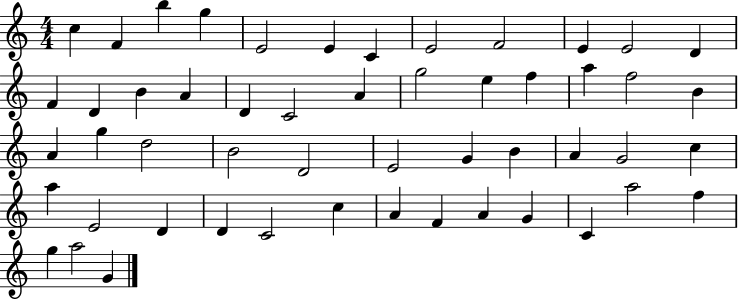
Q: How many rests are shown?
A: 0